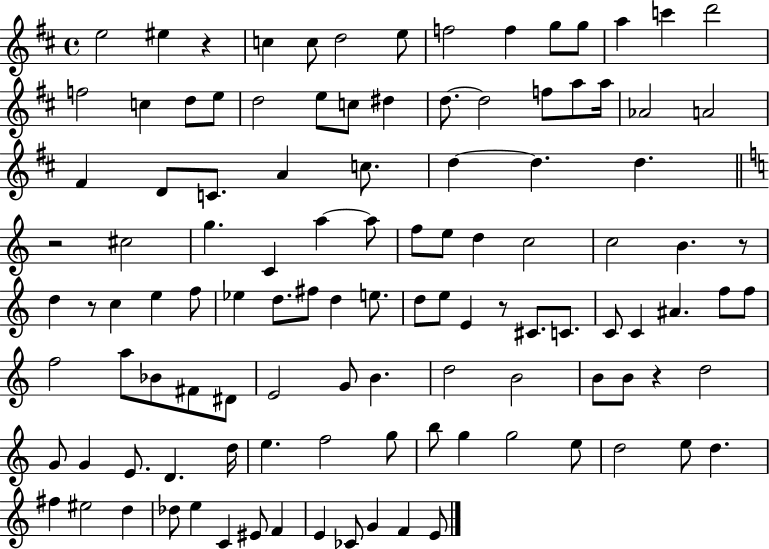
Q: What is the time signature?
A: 4/4